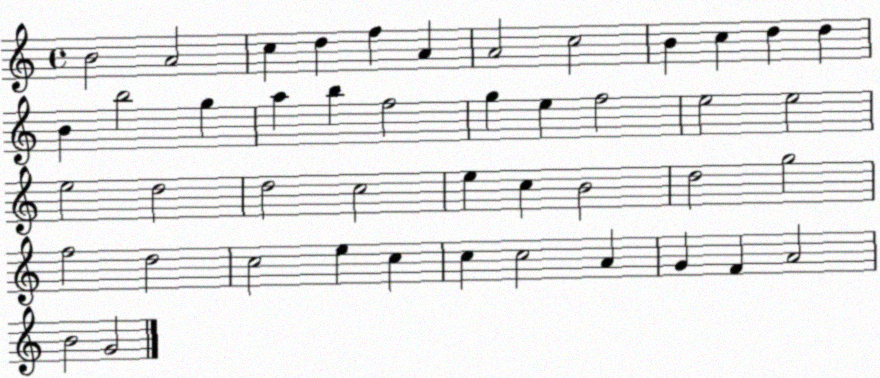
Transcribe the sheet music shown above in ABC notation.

X:1
T:
M:C
L:1/8
K:C
B4 A4 | c2 d2 f2 A2 | A4 c4 | B2 c2 d2 d2 |
B2 b4 g2 | a2 b2 f4 | g2 e2 f4 | e4 e4 |
e4 d4 | d4 c4 | e2 c2 B4 | d4 g4 |
f4 d4 | c4 e2 c2 | c2 c4 A2 | G2 F2 A4 |
B4 G4 |]